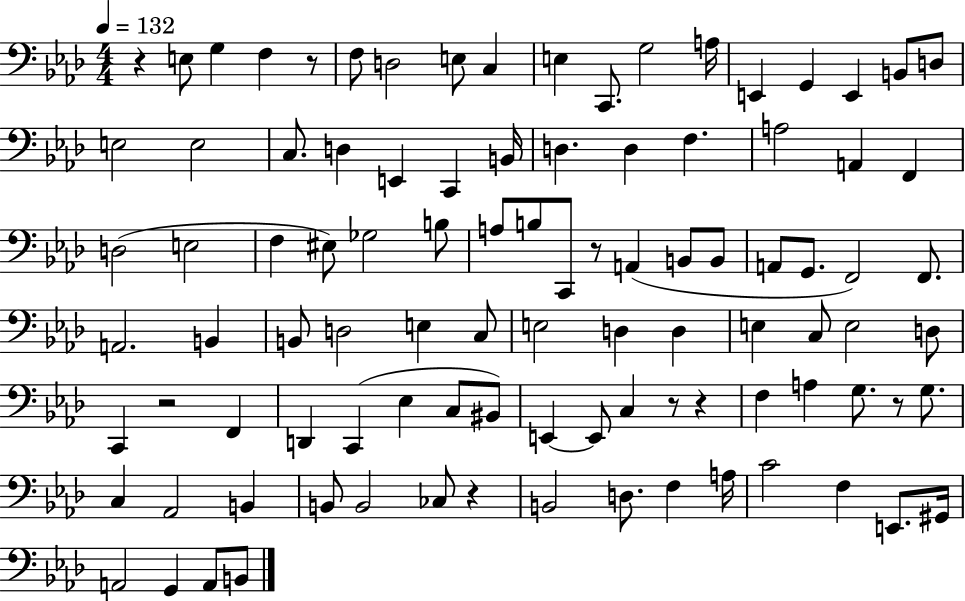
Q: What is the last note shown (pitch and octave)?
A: B2